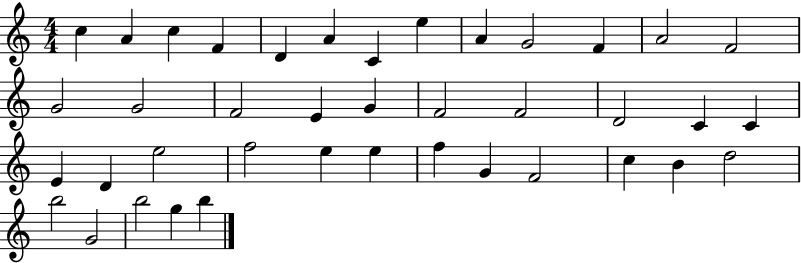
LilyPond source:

{
  \clef treble
  \numericTimeSignature
  \time 4/4
  \key c \major
  c''4 a'4 c''4 f'4 | d'4 a'4 c'4 e''4 | a'4 g'2 f'4 | a'2 f'2 | \break g'2 g'2 | f'2 e'4 g'4 | f'2 f'2 | d'2 c'4 c'4 | \break e'4 d'4 e''2 | f''2 e''4 e''4 | f''4 g'4 f'2 | c''4 b'4 d''2 | \break b''2 g'2 | b''2 g''4 b''4 | \bar "|."
}